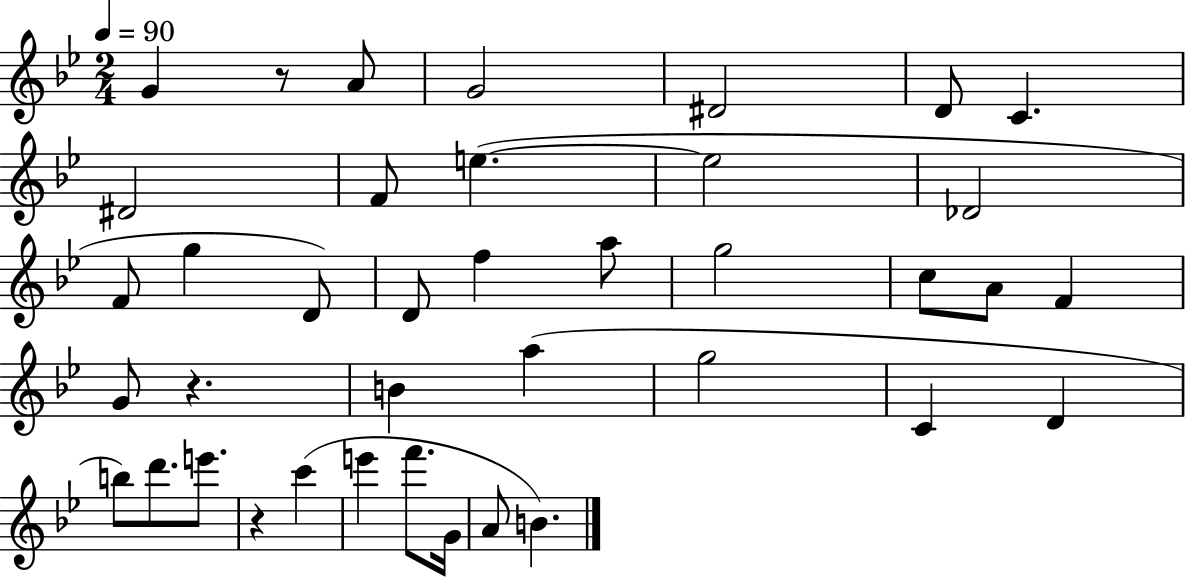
G4/q R/e A4/e G4/h D#4/h D4/e C4/q. D#4/h F4/e E5/q. E5/h Db4/h F4/e G5/q D4/e D4/e F5/q A5/e G5/h C5/e A4/e F4/q G4/e R/q. B4/q A5/q G5/h C4/q D4/q B5/e D6/e. E6/e. R/q C6/q E6/q F6/e. G4/s A4/e B4/q.